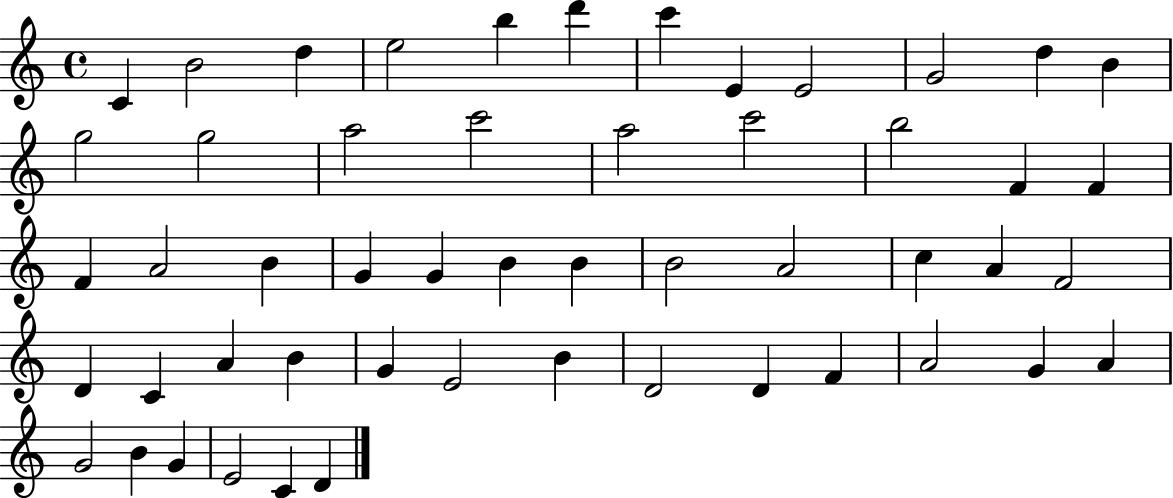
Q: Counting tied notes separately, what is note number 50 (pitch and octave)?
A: E4